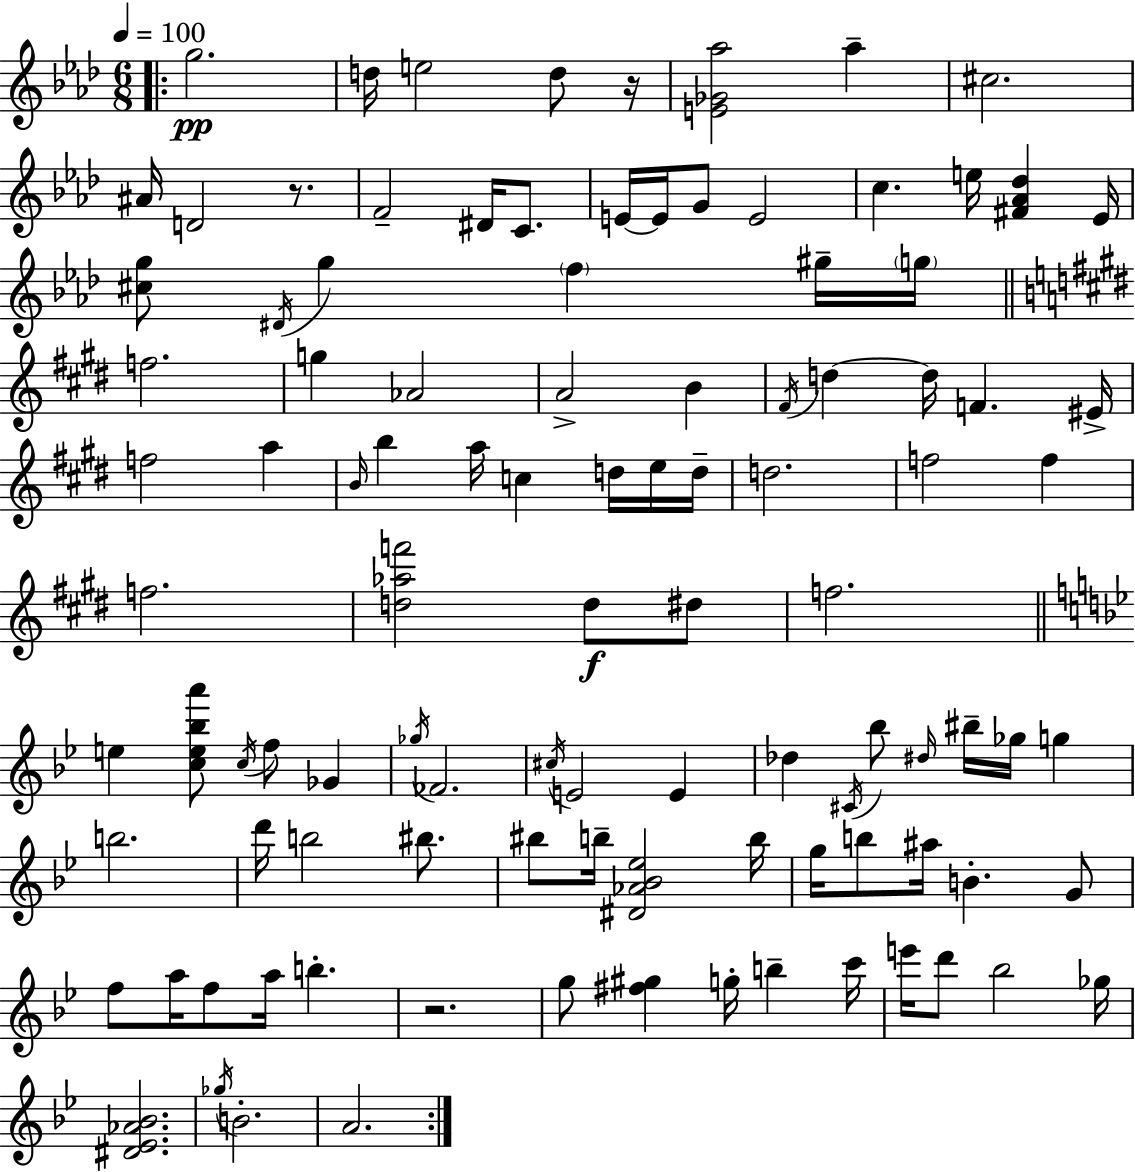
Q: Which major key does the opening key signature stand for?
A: Ab major